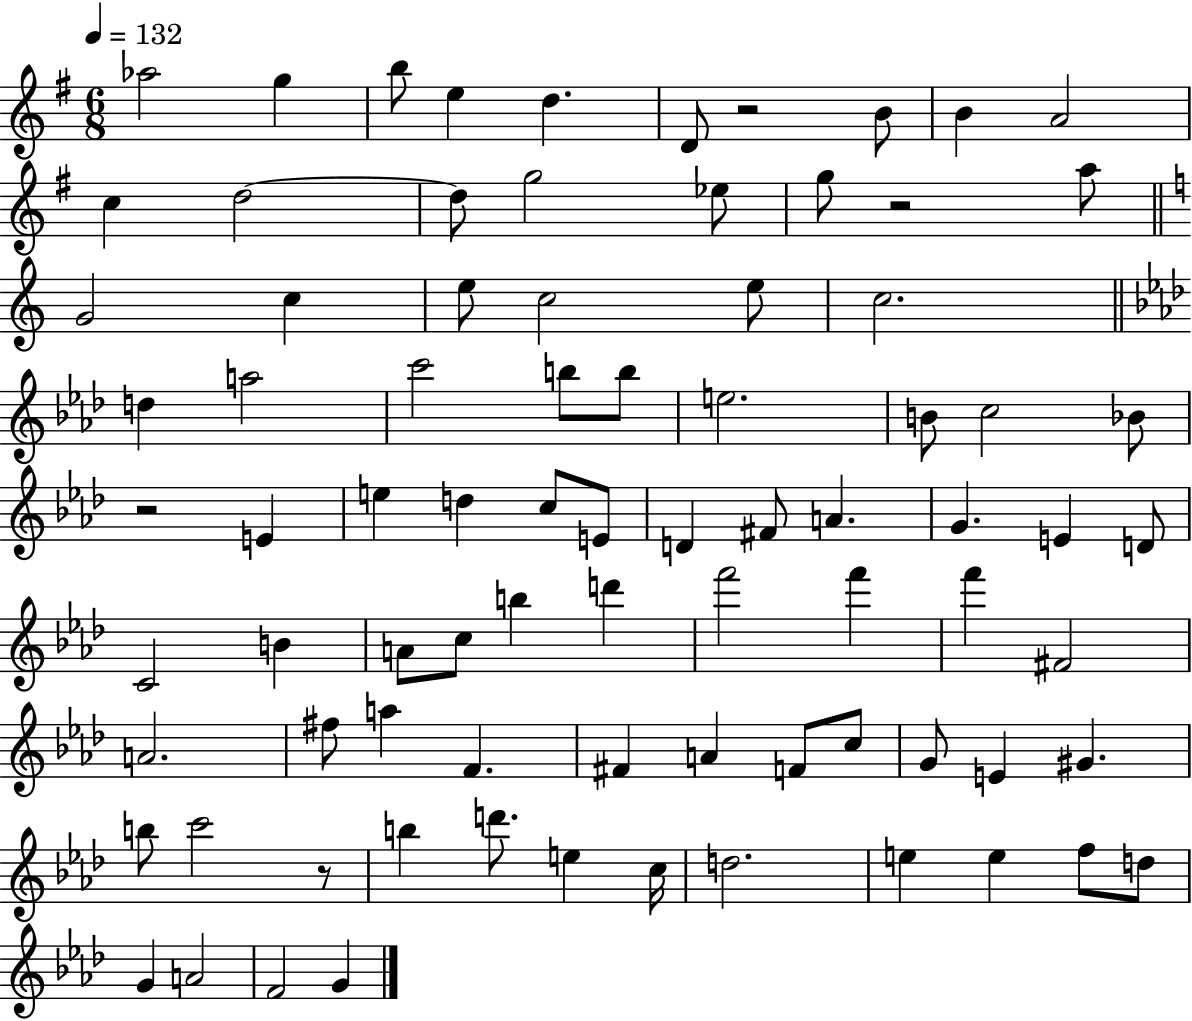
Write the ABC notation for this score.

X:1
T:
M:6/8
L:1/8
Q:1/4=132
K:G
_a4 g2 | b e2 d3 | D z4 B | B2 A4 |
c2 d4- | d g4 _e | g z4 a ||
K:C
G4 c2 | e c4 e | c6 ||
K:Ab
=d2 =a4 | c'4 =b =b | =e6 | =B c4 _B |
z4 =E2 | =e2 =d2 c =E | =D2 ^F =A3 | G3 =E2 =D |
C4 =B2 | =A c =b2 =d'2 | f'4 f'2 | f'2 ^F4 |
=A6 | ^f =a2 =F3 | ^F2 =A2 =F c | G =E2 ^G3 |
=b c'4 z | =b2 =d'3/2 =e2 c/2 | =d6 | =e2 =e2 f =d |
G2 =A4 | F4 G2 |]